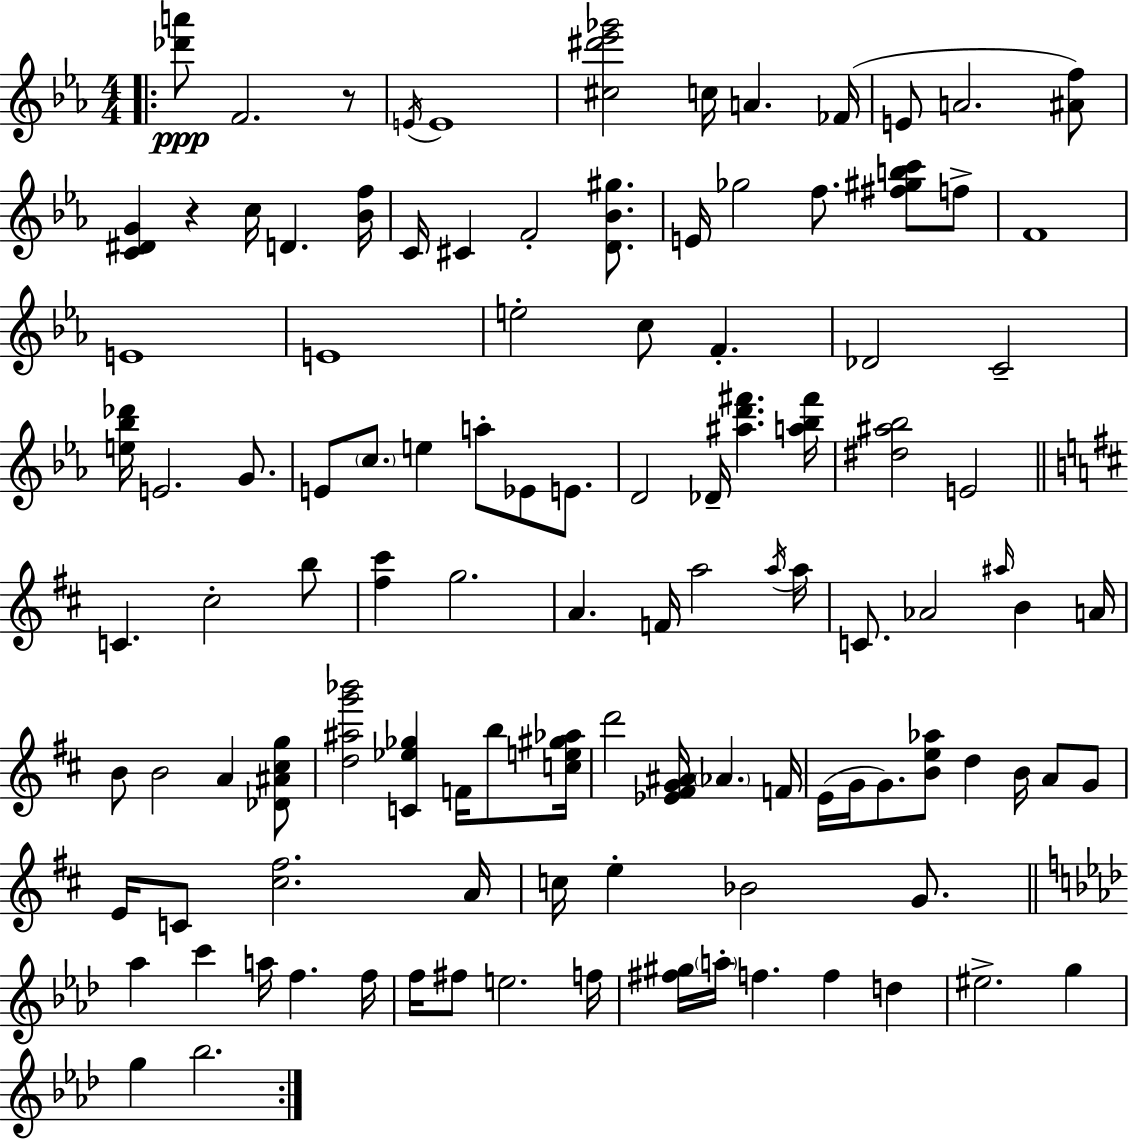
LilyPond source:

{
  \clef treble
  \numericTimeSignature
  \time 4/4
  \key ees \major
  \repeat volta 2 { \bar ".|:" <des''' a'''>8\ppp f'2. r8 | \acciaccatura { e'16 } e'1 | <cis'' dis''' ees''' ges'''>2 c''16 a'4. fes'16( | e'8 a'2. <ais' f''>8) | \break <c' dis' g'>4 r4 c''16 d'4. <bes' f''>16 | c'16 cis'4 f'2-. <d' bes' gis''>8. | e'16 ges''2 f''8. <fis'' gis'' b'' c'''>8 f''8-> | f'1 | \break e'1 | e'1 | e''2-. c''8 f'4.-. | des'2 c'2-- | \break <e'' bes'' des'''>16 e'2. g'8. | e'8 \parenthesize c''8. e''4 a''8-. ees'8 e'8. | d'2 des'16-- <ais'' d''' fis'''>4. <a'' bes'' fis'''>16 | <dis'' ais'' bes''>2 e'2 | \break \bar "||" \break \key d \major c'4. cis''2-. b''8 | <fis'' cis'''>4 g''2. | a'4. f'16 a''2 \acciaccatura { a''16 } a''16 | c'8. aes'2 \grace { ais''16 } b'4 a'16 | \break b'8 b'2 a'4 <des' ais' cis'' g''>8 | <d'' ais'' g''' bes'''>2 <c' ees'' ges''>4 f'16 b''8 <c'' e'' gis'' aes''>16 | d'''2 <ees' fis' g' ais'>16 \parenthesize aes'4. f'16 | e'16( g'16 g'8.) <b' e'' aes''>8 d''4 b'16 a'8 g'8 | \break e'16 c'8 <cis'' fis''>2. a'16 | c''16 e''4-. bes'2 g'8. | \bar "||" \break \key aes \major aes''4 c'''4 a''16 f''4. f''16 | f''16 fis''8 e''2. f''16 | <fis'' gis''>16 \parenthesize a''16-. f''4. f''4 d''4 | eis''2.-> g''4 | \break g''4 bes''2. | }
}